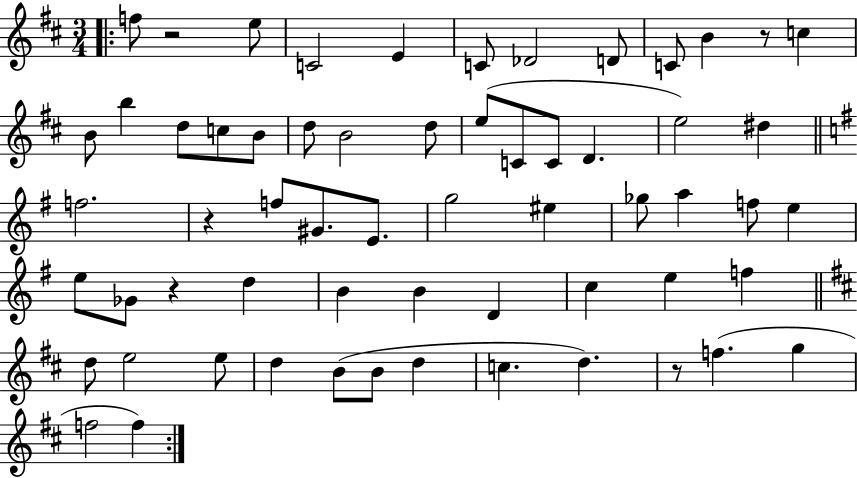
F5/e R/h E5/e C4/h E4/q C4/e Db4/h D4/e C4/e B4/q R/e C5/q B4/e B5/q D5/e C5/e B4/e D5/e B4/h D5/e E5/e C4/e C4/e D4/q. E5/h D#5/q F5/h. R/q F5/e G#4/e. E4/e. G5/h E#5/q Gb5/e A5/q F5/e E5/q E5/e Gb4/e R/q D5/q B4/q B4/q D4/q C5/q E5/q F5/q D5/e E5/h E5/e D5/q B4/e B4/e D5/q C5/q. D5/q. R/e F5/q. G5/q F5/h F5/q